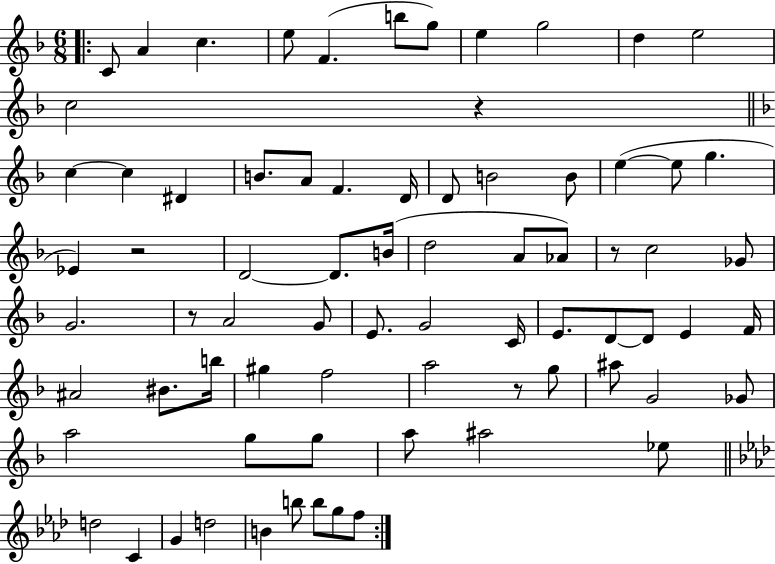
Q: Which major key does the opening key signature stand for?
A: F major